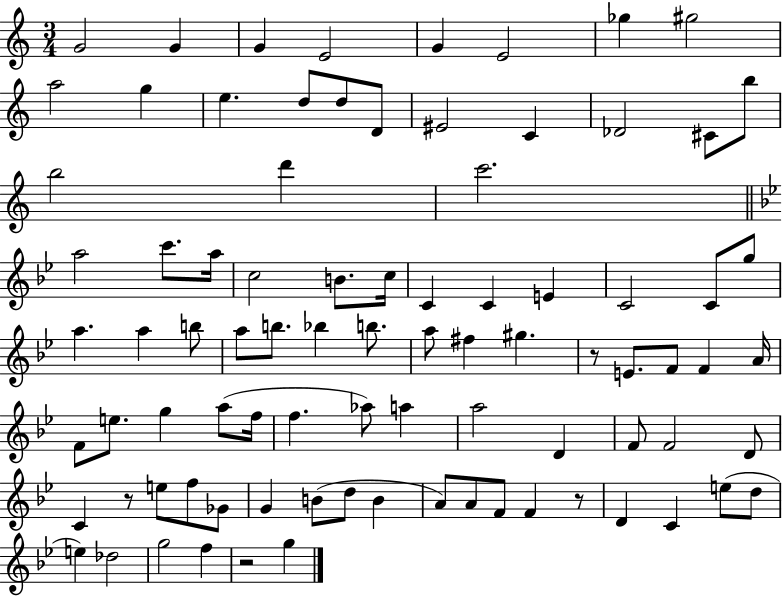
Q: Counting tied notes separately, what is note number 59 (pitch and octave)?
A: F4